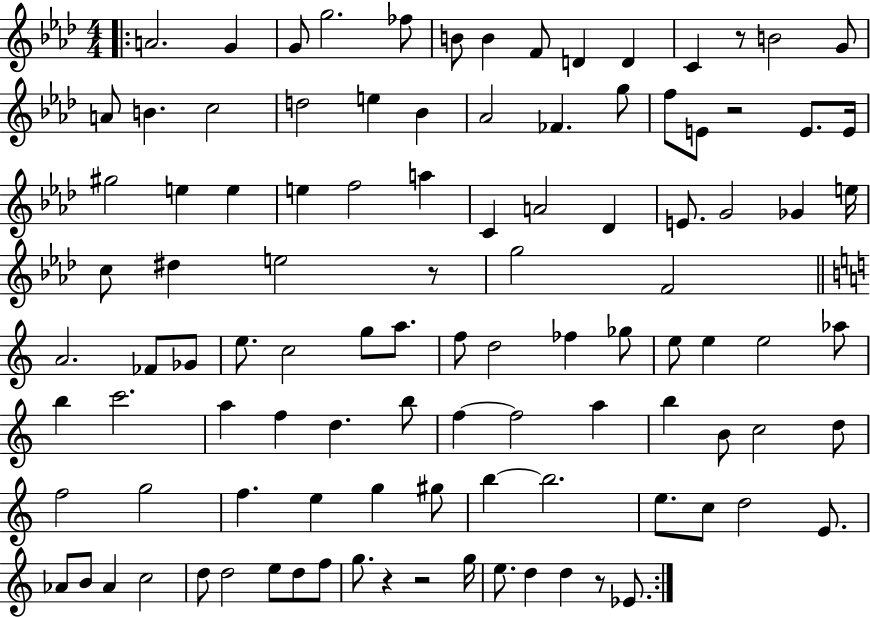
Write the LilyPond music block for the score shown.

{
  \clef treble
  \numericTimeSignature
  \time 4/4
  \key aes \major
  \repeat volta 2 { \bar ".|:" a'2. g'4 | g'8 g''2. fes''8 | b'8 b'4 f'8 d'4 d'4 | c'4 r8 b'2 g'8 | \break a'8 b'4. c''2 | d''2 e''4 bes'4 | aes'2 fes'4. g''8 | f''8 e'8 r2 e'8. e'16 | \break gis''2 e''4 e''4 | e''4 f''2 a''4 | c'4 a'2 des'4 | e'8. g'2 ges'4 e''16 | \break c''8 dis''4 e''2 r8 | g''2 f'2 | \bar "||" \break \key c \major a'2. fes'8 ges'8 | e''8. c''2 g''8 a''8. | f''8 d''2 fes''4 ges''8 | e''8 e''4 e''2 aes''8 | \break b''4 c'''2. | a''4 f''4 d''4. b''8 | f''4~ f''2 a''4 | b''4 b'8 c''2 d''8 | \break f''2 g''2 | f''4. e''4 g''4 gis''8 | b''4~ b''2. | e''8. c''8 d''2 e'8. | \break aes'8 b'8 aes'4 c''2 | d''8 d''2 e''8 d''8 f''8 | g''8. r4 r2 g''16 | e''8. d''4 d''4 r8 ees'8. | \break }
}